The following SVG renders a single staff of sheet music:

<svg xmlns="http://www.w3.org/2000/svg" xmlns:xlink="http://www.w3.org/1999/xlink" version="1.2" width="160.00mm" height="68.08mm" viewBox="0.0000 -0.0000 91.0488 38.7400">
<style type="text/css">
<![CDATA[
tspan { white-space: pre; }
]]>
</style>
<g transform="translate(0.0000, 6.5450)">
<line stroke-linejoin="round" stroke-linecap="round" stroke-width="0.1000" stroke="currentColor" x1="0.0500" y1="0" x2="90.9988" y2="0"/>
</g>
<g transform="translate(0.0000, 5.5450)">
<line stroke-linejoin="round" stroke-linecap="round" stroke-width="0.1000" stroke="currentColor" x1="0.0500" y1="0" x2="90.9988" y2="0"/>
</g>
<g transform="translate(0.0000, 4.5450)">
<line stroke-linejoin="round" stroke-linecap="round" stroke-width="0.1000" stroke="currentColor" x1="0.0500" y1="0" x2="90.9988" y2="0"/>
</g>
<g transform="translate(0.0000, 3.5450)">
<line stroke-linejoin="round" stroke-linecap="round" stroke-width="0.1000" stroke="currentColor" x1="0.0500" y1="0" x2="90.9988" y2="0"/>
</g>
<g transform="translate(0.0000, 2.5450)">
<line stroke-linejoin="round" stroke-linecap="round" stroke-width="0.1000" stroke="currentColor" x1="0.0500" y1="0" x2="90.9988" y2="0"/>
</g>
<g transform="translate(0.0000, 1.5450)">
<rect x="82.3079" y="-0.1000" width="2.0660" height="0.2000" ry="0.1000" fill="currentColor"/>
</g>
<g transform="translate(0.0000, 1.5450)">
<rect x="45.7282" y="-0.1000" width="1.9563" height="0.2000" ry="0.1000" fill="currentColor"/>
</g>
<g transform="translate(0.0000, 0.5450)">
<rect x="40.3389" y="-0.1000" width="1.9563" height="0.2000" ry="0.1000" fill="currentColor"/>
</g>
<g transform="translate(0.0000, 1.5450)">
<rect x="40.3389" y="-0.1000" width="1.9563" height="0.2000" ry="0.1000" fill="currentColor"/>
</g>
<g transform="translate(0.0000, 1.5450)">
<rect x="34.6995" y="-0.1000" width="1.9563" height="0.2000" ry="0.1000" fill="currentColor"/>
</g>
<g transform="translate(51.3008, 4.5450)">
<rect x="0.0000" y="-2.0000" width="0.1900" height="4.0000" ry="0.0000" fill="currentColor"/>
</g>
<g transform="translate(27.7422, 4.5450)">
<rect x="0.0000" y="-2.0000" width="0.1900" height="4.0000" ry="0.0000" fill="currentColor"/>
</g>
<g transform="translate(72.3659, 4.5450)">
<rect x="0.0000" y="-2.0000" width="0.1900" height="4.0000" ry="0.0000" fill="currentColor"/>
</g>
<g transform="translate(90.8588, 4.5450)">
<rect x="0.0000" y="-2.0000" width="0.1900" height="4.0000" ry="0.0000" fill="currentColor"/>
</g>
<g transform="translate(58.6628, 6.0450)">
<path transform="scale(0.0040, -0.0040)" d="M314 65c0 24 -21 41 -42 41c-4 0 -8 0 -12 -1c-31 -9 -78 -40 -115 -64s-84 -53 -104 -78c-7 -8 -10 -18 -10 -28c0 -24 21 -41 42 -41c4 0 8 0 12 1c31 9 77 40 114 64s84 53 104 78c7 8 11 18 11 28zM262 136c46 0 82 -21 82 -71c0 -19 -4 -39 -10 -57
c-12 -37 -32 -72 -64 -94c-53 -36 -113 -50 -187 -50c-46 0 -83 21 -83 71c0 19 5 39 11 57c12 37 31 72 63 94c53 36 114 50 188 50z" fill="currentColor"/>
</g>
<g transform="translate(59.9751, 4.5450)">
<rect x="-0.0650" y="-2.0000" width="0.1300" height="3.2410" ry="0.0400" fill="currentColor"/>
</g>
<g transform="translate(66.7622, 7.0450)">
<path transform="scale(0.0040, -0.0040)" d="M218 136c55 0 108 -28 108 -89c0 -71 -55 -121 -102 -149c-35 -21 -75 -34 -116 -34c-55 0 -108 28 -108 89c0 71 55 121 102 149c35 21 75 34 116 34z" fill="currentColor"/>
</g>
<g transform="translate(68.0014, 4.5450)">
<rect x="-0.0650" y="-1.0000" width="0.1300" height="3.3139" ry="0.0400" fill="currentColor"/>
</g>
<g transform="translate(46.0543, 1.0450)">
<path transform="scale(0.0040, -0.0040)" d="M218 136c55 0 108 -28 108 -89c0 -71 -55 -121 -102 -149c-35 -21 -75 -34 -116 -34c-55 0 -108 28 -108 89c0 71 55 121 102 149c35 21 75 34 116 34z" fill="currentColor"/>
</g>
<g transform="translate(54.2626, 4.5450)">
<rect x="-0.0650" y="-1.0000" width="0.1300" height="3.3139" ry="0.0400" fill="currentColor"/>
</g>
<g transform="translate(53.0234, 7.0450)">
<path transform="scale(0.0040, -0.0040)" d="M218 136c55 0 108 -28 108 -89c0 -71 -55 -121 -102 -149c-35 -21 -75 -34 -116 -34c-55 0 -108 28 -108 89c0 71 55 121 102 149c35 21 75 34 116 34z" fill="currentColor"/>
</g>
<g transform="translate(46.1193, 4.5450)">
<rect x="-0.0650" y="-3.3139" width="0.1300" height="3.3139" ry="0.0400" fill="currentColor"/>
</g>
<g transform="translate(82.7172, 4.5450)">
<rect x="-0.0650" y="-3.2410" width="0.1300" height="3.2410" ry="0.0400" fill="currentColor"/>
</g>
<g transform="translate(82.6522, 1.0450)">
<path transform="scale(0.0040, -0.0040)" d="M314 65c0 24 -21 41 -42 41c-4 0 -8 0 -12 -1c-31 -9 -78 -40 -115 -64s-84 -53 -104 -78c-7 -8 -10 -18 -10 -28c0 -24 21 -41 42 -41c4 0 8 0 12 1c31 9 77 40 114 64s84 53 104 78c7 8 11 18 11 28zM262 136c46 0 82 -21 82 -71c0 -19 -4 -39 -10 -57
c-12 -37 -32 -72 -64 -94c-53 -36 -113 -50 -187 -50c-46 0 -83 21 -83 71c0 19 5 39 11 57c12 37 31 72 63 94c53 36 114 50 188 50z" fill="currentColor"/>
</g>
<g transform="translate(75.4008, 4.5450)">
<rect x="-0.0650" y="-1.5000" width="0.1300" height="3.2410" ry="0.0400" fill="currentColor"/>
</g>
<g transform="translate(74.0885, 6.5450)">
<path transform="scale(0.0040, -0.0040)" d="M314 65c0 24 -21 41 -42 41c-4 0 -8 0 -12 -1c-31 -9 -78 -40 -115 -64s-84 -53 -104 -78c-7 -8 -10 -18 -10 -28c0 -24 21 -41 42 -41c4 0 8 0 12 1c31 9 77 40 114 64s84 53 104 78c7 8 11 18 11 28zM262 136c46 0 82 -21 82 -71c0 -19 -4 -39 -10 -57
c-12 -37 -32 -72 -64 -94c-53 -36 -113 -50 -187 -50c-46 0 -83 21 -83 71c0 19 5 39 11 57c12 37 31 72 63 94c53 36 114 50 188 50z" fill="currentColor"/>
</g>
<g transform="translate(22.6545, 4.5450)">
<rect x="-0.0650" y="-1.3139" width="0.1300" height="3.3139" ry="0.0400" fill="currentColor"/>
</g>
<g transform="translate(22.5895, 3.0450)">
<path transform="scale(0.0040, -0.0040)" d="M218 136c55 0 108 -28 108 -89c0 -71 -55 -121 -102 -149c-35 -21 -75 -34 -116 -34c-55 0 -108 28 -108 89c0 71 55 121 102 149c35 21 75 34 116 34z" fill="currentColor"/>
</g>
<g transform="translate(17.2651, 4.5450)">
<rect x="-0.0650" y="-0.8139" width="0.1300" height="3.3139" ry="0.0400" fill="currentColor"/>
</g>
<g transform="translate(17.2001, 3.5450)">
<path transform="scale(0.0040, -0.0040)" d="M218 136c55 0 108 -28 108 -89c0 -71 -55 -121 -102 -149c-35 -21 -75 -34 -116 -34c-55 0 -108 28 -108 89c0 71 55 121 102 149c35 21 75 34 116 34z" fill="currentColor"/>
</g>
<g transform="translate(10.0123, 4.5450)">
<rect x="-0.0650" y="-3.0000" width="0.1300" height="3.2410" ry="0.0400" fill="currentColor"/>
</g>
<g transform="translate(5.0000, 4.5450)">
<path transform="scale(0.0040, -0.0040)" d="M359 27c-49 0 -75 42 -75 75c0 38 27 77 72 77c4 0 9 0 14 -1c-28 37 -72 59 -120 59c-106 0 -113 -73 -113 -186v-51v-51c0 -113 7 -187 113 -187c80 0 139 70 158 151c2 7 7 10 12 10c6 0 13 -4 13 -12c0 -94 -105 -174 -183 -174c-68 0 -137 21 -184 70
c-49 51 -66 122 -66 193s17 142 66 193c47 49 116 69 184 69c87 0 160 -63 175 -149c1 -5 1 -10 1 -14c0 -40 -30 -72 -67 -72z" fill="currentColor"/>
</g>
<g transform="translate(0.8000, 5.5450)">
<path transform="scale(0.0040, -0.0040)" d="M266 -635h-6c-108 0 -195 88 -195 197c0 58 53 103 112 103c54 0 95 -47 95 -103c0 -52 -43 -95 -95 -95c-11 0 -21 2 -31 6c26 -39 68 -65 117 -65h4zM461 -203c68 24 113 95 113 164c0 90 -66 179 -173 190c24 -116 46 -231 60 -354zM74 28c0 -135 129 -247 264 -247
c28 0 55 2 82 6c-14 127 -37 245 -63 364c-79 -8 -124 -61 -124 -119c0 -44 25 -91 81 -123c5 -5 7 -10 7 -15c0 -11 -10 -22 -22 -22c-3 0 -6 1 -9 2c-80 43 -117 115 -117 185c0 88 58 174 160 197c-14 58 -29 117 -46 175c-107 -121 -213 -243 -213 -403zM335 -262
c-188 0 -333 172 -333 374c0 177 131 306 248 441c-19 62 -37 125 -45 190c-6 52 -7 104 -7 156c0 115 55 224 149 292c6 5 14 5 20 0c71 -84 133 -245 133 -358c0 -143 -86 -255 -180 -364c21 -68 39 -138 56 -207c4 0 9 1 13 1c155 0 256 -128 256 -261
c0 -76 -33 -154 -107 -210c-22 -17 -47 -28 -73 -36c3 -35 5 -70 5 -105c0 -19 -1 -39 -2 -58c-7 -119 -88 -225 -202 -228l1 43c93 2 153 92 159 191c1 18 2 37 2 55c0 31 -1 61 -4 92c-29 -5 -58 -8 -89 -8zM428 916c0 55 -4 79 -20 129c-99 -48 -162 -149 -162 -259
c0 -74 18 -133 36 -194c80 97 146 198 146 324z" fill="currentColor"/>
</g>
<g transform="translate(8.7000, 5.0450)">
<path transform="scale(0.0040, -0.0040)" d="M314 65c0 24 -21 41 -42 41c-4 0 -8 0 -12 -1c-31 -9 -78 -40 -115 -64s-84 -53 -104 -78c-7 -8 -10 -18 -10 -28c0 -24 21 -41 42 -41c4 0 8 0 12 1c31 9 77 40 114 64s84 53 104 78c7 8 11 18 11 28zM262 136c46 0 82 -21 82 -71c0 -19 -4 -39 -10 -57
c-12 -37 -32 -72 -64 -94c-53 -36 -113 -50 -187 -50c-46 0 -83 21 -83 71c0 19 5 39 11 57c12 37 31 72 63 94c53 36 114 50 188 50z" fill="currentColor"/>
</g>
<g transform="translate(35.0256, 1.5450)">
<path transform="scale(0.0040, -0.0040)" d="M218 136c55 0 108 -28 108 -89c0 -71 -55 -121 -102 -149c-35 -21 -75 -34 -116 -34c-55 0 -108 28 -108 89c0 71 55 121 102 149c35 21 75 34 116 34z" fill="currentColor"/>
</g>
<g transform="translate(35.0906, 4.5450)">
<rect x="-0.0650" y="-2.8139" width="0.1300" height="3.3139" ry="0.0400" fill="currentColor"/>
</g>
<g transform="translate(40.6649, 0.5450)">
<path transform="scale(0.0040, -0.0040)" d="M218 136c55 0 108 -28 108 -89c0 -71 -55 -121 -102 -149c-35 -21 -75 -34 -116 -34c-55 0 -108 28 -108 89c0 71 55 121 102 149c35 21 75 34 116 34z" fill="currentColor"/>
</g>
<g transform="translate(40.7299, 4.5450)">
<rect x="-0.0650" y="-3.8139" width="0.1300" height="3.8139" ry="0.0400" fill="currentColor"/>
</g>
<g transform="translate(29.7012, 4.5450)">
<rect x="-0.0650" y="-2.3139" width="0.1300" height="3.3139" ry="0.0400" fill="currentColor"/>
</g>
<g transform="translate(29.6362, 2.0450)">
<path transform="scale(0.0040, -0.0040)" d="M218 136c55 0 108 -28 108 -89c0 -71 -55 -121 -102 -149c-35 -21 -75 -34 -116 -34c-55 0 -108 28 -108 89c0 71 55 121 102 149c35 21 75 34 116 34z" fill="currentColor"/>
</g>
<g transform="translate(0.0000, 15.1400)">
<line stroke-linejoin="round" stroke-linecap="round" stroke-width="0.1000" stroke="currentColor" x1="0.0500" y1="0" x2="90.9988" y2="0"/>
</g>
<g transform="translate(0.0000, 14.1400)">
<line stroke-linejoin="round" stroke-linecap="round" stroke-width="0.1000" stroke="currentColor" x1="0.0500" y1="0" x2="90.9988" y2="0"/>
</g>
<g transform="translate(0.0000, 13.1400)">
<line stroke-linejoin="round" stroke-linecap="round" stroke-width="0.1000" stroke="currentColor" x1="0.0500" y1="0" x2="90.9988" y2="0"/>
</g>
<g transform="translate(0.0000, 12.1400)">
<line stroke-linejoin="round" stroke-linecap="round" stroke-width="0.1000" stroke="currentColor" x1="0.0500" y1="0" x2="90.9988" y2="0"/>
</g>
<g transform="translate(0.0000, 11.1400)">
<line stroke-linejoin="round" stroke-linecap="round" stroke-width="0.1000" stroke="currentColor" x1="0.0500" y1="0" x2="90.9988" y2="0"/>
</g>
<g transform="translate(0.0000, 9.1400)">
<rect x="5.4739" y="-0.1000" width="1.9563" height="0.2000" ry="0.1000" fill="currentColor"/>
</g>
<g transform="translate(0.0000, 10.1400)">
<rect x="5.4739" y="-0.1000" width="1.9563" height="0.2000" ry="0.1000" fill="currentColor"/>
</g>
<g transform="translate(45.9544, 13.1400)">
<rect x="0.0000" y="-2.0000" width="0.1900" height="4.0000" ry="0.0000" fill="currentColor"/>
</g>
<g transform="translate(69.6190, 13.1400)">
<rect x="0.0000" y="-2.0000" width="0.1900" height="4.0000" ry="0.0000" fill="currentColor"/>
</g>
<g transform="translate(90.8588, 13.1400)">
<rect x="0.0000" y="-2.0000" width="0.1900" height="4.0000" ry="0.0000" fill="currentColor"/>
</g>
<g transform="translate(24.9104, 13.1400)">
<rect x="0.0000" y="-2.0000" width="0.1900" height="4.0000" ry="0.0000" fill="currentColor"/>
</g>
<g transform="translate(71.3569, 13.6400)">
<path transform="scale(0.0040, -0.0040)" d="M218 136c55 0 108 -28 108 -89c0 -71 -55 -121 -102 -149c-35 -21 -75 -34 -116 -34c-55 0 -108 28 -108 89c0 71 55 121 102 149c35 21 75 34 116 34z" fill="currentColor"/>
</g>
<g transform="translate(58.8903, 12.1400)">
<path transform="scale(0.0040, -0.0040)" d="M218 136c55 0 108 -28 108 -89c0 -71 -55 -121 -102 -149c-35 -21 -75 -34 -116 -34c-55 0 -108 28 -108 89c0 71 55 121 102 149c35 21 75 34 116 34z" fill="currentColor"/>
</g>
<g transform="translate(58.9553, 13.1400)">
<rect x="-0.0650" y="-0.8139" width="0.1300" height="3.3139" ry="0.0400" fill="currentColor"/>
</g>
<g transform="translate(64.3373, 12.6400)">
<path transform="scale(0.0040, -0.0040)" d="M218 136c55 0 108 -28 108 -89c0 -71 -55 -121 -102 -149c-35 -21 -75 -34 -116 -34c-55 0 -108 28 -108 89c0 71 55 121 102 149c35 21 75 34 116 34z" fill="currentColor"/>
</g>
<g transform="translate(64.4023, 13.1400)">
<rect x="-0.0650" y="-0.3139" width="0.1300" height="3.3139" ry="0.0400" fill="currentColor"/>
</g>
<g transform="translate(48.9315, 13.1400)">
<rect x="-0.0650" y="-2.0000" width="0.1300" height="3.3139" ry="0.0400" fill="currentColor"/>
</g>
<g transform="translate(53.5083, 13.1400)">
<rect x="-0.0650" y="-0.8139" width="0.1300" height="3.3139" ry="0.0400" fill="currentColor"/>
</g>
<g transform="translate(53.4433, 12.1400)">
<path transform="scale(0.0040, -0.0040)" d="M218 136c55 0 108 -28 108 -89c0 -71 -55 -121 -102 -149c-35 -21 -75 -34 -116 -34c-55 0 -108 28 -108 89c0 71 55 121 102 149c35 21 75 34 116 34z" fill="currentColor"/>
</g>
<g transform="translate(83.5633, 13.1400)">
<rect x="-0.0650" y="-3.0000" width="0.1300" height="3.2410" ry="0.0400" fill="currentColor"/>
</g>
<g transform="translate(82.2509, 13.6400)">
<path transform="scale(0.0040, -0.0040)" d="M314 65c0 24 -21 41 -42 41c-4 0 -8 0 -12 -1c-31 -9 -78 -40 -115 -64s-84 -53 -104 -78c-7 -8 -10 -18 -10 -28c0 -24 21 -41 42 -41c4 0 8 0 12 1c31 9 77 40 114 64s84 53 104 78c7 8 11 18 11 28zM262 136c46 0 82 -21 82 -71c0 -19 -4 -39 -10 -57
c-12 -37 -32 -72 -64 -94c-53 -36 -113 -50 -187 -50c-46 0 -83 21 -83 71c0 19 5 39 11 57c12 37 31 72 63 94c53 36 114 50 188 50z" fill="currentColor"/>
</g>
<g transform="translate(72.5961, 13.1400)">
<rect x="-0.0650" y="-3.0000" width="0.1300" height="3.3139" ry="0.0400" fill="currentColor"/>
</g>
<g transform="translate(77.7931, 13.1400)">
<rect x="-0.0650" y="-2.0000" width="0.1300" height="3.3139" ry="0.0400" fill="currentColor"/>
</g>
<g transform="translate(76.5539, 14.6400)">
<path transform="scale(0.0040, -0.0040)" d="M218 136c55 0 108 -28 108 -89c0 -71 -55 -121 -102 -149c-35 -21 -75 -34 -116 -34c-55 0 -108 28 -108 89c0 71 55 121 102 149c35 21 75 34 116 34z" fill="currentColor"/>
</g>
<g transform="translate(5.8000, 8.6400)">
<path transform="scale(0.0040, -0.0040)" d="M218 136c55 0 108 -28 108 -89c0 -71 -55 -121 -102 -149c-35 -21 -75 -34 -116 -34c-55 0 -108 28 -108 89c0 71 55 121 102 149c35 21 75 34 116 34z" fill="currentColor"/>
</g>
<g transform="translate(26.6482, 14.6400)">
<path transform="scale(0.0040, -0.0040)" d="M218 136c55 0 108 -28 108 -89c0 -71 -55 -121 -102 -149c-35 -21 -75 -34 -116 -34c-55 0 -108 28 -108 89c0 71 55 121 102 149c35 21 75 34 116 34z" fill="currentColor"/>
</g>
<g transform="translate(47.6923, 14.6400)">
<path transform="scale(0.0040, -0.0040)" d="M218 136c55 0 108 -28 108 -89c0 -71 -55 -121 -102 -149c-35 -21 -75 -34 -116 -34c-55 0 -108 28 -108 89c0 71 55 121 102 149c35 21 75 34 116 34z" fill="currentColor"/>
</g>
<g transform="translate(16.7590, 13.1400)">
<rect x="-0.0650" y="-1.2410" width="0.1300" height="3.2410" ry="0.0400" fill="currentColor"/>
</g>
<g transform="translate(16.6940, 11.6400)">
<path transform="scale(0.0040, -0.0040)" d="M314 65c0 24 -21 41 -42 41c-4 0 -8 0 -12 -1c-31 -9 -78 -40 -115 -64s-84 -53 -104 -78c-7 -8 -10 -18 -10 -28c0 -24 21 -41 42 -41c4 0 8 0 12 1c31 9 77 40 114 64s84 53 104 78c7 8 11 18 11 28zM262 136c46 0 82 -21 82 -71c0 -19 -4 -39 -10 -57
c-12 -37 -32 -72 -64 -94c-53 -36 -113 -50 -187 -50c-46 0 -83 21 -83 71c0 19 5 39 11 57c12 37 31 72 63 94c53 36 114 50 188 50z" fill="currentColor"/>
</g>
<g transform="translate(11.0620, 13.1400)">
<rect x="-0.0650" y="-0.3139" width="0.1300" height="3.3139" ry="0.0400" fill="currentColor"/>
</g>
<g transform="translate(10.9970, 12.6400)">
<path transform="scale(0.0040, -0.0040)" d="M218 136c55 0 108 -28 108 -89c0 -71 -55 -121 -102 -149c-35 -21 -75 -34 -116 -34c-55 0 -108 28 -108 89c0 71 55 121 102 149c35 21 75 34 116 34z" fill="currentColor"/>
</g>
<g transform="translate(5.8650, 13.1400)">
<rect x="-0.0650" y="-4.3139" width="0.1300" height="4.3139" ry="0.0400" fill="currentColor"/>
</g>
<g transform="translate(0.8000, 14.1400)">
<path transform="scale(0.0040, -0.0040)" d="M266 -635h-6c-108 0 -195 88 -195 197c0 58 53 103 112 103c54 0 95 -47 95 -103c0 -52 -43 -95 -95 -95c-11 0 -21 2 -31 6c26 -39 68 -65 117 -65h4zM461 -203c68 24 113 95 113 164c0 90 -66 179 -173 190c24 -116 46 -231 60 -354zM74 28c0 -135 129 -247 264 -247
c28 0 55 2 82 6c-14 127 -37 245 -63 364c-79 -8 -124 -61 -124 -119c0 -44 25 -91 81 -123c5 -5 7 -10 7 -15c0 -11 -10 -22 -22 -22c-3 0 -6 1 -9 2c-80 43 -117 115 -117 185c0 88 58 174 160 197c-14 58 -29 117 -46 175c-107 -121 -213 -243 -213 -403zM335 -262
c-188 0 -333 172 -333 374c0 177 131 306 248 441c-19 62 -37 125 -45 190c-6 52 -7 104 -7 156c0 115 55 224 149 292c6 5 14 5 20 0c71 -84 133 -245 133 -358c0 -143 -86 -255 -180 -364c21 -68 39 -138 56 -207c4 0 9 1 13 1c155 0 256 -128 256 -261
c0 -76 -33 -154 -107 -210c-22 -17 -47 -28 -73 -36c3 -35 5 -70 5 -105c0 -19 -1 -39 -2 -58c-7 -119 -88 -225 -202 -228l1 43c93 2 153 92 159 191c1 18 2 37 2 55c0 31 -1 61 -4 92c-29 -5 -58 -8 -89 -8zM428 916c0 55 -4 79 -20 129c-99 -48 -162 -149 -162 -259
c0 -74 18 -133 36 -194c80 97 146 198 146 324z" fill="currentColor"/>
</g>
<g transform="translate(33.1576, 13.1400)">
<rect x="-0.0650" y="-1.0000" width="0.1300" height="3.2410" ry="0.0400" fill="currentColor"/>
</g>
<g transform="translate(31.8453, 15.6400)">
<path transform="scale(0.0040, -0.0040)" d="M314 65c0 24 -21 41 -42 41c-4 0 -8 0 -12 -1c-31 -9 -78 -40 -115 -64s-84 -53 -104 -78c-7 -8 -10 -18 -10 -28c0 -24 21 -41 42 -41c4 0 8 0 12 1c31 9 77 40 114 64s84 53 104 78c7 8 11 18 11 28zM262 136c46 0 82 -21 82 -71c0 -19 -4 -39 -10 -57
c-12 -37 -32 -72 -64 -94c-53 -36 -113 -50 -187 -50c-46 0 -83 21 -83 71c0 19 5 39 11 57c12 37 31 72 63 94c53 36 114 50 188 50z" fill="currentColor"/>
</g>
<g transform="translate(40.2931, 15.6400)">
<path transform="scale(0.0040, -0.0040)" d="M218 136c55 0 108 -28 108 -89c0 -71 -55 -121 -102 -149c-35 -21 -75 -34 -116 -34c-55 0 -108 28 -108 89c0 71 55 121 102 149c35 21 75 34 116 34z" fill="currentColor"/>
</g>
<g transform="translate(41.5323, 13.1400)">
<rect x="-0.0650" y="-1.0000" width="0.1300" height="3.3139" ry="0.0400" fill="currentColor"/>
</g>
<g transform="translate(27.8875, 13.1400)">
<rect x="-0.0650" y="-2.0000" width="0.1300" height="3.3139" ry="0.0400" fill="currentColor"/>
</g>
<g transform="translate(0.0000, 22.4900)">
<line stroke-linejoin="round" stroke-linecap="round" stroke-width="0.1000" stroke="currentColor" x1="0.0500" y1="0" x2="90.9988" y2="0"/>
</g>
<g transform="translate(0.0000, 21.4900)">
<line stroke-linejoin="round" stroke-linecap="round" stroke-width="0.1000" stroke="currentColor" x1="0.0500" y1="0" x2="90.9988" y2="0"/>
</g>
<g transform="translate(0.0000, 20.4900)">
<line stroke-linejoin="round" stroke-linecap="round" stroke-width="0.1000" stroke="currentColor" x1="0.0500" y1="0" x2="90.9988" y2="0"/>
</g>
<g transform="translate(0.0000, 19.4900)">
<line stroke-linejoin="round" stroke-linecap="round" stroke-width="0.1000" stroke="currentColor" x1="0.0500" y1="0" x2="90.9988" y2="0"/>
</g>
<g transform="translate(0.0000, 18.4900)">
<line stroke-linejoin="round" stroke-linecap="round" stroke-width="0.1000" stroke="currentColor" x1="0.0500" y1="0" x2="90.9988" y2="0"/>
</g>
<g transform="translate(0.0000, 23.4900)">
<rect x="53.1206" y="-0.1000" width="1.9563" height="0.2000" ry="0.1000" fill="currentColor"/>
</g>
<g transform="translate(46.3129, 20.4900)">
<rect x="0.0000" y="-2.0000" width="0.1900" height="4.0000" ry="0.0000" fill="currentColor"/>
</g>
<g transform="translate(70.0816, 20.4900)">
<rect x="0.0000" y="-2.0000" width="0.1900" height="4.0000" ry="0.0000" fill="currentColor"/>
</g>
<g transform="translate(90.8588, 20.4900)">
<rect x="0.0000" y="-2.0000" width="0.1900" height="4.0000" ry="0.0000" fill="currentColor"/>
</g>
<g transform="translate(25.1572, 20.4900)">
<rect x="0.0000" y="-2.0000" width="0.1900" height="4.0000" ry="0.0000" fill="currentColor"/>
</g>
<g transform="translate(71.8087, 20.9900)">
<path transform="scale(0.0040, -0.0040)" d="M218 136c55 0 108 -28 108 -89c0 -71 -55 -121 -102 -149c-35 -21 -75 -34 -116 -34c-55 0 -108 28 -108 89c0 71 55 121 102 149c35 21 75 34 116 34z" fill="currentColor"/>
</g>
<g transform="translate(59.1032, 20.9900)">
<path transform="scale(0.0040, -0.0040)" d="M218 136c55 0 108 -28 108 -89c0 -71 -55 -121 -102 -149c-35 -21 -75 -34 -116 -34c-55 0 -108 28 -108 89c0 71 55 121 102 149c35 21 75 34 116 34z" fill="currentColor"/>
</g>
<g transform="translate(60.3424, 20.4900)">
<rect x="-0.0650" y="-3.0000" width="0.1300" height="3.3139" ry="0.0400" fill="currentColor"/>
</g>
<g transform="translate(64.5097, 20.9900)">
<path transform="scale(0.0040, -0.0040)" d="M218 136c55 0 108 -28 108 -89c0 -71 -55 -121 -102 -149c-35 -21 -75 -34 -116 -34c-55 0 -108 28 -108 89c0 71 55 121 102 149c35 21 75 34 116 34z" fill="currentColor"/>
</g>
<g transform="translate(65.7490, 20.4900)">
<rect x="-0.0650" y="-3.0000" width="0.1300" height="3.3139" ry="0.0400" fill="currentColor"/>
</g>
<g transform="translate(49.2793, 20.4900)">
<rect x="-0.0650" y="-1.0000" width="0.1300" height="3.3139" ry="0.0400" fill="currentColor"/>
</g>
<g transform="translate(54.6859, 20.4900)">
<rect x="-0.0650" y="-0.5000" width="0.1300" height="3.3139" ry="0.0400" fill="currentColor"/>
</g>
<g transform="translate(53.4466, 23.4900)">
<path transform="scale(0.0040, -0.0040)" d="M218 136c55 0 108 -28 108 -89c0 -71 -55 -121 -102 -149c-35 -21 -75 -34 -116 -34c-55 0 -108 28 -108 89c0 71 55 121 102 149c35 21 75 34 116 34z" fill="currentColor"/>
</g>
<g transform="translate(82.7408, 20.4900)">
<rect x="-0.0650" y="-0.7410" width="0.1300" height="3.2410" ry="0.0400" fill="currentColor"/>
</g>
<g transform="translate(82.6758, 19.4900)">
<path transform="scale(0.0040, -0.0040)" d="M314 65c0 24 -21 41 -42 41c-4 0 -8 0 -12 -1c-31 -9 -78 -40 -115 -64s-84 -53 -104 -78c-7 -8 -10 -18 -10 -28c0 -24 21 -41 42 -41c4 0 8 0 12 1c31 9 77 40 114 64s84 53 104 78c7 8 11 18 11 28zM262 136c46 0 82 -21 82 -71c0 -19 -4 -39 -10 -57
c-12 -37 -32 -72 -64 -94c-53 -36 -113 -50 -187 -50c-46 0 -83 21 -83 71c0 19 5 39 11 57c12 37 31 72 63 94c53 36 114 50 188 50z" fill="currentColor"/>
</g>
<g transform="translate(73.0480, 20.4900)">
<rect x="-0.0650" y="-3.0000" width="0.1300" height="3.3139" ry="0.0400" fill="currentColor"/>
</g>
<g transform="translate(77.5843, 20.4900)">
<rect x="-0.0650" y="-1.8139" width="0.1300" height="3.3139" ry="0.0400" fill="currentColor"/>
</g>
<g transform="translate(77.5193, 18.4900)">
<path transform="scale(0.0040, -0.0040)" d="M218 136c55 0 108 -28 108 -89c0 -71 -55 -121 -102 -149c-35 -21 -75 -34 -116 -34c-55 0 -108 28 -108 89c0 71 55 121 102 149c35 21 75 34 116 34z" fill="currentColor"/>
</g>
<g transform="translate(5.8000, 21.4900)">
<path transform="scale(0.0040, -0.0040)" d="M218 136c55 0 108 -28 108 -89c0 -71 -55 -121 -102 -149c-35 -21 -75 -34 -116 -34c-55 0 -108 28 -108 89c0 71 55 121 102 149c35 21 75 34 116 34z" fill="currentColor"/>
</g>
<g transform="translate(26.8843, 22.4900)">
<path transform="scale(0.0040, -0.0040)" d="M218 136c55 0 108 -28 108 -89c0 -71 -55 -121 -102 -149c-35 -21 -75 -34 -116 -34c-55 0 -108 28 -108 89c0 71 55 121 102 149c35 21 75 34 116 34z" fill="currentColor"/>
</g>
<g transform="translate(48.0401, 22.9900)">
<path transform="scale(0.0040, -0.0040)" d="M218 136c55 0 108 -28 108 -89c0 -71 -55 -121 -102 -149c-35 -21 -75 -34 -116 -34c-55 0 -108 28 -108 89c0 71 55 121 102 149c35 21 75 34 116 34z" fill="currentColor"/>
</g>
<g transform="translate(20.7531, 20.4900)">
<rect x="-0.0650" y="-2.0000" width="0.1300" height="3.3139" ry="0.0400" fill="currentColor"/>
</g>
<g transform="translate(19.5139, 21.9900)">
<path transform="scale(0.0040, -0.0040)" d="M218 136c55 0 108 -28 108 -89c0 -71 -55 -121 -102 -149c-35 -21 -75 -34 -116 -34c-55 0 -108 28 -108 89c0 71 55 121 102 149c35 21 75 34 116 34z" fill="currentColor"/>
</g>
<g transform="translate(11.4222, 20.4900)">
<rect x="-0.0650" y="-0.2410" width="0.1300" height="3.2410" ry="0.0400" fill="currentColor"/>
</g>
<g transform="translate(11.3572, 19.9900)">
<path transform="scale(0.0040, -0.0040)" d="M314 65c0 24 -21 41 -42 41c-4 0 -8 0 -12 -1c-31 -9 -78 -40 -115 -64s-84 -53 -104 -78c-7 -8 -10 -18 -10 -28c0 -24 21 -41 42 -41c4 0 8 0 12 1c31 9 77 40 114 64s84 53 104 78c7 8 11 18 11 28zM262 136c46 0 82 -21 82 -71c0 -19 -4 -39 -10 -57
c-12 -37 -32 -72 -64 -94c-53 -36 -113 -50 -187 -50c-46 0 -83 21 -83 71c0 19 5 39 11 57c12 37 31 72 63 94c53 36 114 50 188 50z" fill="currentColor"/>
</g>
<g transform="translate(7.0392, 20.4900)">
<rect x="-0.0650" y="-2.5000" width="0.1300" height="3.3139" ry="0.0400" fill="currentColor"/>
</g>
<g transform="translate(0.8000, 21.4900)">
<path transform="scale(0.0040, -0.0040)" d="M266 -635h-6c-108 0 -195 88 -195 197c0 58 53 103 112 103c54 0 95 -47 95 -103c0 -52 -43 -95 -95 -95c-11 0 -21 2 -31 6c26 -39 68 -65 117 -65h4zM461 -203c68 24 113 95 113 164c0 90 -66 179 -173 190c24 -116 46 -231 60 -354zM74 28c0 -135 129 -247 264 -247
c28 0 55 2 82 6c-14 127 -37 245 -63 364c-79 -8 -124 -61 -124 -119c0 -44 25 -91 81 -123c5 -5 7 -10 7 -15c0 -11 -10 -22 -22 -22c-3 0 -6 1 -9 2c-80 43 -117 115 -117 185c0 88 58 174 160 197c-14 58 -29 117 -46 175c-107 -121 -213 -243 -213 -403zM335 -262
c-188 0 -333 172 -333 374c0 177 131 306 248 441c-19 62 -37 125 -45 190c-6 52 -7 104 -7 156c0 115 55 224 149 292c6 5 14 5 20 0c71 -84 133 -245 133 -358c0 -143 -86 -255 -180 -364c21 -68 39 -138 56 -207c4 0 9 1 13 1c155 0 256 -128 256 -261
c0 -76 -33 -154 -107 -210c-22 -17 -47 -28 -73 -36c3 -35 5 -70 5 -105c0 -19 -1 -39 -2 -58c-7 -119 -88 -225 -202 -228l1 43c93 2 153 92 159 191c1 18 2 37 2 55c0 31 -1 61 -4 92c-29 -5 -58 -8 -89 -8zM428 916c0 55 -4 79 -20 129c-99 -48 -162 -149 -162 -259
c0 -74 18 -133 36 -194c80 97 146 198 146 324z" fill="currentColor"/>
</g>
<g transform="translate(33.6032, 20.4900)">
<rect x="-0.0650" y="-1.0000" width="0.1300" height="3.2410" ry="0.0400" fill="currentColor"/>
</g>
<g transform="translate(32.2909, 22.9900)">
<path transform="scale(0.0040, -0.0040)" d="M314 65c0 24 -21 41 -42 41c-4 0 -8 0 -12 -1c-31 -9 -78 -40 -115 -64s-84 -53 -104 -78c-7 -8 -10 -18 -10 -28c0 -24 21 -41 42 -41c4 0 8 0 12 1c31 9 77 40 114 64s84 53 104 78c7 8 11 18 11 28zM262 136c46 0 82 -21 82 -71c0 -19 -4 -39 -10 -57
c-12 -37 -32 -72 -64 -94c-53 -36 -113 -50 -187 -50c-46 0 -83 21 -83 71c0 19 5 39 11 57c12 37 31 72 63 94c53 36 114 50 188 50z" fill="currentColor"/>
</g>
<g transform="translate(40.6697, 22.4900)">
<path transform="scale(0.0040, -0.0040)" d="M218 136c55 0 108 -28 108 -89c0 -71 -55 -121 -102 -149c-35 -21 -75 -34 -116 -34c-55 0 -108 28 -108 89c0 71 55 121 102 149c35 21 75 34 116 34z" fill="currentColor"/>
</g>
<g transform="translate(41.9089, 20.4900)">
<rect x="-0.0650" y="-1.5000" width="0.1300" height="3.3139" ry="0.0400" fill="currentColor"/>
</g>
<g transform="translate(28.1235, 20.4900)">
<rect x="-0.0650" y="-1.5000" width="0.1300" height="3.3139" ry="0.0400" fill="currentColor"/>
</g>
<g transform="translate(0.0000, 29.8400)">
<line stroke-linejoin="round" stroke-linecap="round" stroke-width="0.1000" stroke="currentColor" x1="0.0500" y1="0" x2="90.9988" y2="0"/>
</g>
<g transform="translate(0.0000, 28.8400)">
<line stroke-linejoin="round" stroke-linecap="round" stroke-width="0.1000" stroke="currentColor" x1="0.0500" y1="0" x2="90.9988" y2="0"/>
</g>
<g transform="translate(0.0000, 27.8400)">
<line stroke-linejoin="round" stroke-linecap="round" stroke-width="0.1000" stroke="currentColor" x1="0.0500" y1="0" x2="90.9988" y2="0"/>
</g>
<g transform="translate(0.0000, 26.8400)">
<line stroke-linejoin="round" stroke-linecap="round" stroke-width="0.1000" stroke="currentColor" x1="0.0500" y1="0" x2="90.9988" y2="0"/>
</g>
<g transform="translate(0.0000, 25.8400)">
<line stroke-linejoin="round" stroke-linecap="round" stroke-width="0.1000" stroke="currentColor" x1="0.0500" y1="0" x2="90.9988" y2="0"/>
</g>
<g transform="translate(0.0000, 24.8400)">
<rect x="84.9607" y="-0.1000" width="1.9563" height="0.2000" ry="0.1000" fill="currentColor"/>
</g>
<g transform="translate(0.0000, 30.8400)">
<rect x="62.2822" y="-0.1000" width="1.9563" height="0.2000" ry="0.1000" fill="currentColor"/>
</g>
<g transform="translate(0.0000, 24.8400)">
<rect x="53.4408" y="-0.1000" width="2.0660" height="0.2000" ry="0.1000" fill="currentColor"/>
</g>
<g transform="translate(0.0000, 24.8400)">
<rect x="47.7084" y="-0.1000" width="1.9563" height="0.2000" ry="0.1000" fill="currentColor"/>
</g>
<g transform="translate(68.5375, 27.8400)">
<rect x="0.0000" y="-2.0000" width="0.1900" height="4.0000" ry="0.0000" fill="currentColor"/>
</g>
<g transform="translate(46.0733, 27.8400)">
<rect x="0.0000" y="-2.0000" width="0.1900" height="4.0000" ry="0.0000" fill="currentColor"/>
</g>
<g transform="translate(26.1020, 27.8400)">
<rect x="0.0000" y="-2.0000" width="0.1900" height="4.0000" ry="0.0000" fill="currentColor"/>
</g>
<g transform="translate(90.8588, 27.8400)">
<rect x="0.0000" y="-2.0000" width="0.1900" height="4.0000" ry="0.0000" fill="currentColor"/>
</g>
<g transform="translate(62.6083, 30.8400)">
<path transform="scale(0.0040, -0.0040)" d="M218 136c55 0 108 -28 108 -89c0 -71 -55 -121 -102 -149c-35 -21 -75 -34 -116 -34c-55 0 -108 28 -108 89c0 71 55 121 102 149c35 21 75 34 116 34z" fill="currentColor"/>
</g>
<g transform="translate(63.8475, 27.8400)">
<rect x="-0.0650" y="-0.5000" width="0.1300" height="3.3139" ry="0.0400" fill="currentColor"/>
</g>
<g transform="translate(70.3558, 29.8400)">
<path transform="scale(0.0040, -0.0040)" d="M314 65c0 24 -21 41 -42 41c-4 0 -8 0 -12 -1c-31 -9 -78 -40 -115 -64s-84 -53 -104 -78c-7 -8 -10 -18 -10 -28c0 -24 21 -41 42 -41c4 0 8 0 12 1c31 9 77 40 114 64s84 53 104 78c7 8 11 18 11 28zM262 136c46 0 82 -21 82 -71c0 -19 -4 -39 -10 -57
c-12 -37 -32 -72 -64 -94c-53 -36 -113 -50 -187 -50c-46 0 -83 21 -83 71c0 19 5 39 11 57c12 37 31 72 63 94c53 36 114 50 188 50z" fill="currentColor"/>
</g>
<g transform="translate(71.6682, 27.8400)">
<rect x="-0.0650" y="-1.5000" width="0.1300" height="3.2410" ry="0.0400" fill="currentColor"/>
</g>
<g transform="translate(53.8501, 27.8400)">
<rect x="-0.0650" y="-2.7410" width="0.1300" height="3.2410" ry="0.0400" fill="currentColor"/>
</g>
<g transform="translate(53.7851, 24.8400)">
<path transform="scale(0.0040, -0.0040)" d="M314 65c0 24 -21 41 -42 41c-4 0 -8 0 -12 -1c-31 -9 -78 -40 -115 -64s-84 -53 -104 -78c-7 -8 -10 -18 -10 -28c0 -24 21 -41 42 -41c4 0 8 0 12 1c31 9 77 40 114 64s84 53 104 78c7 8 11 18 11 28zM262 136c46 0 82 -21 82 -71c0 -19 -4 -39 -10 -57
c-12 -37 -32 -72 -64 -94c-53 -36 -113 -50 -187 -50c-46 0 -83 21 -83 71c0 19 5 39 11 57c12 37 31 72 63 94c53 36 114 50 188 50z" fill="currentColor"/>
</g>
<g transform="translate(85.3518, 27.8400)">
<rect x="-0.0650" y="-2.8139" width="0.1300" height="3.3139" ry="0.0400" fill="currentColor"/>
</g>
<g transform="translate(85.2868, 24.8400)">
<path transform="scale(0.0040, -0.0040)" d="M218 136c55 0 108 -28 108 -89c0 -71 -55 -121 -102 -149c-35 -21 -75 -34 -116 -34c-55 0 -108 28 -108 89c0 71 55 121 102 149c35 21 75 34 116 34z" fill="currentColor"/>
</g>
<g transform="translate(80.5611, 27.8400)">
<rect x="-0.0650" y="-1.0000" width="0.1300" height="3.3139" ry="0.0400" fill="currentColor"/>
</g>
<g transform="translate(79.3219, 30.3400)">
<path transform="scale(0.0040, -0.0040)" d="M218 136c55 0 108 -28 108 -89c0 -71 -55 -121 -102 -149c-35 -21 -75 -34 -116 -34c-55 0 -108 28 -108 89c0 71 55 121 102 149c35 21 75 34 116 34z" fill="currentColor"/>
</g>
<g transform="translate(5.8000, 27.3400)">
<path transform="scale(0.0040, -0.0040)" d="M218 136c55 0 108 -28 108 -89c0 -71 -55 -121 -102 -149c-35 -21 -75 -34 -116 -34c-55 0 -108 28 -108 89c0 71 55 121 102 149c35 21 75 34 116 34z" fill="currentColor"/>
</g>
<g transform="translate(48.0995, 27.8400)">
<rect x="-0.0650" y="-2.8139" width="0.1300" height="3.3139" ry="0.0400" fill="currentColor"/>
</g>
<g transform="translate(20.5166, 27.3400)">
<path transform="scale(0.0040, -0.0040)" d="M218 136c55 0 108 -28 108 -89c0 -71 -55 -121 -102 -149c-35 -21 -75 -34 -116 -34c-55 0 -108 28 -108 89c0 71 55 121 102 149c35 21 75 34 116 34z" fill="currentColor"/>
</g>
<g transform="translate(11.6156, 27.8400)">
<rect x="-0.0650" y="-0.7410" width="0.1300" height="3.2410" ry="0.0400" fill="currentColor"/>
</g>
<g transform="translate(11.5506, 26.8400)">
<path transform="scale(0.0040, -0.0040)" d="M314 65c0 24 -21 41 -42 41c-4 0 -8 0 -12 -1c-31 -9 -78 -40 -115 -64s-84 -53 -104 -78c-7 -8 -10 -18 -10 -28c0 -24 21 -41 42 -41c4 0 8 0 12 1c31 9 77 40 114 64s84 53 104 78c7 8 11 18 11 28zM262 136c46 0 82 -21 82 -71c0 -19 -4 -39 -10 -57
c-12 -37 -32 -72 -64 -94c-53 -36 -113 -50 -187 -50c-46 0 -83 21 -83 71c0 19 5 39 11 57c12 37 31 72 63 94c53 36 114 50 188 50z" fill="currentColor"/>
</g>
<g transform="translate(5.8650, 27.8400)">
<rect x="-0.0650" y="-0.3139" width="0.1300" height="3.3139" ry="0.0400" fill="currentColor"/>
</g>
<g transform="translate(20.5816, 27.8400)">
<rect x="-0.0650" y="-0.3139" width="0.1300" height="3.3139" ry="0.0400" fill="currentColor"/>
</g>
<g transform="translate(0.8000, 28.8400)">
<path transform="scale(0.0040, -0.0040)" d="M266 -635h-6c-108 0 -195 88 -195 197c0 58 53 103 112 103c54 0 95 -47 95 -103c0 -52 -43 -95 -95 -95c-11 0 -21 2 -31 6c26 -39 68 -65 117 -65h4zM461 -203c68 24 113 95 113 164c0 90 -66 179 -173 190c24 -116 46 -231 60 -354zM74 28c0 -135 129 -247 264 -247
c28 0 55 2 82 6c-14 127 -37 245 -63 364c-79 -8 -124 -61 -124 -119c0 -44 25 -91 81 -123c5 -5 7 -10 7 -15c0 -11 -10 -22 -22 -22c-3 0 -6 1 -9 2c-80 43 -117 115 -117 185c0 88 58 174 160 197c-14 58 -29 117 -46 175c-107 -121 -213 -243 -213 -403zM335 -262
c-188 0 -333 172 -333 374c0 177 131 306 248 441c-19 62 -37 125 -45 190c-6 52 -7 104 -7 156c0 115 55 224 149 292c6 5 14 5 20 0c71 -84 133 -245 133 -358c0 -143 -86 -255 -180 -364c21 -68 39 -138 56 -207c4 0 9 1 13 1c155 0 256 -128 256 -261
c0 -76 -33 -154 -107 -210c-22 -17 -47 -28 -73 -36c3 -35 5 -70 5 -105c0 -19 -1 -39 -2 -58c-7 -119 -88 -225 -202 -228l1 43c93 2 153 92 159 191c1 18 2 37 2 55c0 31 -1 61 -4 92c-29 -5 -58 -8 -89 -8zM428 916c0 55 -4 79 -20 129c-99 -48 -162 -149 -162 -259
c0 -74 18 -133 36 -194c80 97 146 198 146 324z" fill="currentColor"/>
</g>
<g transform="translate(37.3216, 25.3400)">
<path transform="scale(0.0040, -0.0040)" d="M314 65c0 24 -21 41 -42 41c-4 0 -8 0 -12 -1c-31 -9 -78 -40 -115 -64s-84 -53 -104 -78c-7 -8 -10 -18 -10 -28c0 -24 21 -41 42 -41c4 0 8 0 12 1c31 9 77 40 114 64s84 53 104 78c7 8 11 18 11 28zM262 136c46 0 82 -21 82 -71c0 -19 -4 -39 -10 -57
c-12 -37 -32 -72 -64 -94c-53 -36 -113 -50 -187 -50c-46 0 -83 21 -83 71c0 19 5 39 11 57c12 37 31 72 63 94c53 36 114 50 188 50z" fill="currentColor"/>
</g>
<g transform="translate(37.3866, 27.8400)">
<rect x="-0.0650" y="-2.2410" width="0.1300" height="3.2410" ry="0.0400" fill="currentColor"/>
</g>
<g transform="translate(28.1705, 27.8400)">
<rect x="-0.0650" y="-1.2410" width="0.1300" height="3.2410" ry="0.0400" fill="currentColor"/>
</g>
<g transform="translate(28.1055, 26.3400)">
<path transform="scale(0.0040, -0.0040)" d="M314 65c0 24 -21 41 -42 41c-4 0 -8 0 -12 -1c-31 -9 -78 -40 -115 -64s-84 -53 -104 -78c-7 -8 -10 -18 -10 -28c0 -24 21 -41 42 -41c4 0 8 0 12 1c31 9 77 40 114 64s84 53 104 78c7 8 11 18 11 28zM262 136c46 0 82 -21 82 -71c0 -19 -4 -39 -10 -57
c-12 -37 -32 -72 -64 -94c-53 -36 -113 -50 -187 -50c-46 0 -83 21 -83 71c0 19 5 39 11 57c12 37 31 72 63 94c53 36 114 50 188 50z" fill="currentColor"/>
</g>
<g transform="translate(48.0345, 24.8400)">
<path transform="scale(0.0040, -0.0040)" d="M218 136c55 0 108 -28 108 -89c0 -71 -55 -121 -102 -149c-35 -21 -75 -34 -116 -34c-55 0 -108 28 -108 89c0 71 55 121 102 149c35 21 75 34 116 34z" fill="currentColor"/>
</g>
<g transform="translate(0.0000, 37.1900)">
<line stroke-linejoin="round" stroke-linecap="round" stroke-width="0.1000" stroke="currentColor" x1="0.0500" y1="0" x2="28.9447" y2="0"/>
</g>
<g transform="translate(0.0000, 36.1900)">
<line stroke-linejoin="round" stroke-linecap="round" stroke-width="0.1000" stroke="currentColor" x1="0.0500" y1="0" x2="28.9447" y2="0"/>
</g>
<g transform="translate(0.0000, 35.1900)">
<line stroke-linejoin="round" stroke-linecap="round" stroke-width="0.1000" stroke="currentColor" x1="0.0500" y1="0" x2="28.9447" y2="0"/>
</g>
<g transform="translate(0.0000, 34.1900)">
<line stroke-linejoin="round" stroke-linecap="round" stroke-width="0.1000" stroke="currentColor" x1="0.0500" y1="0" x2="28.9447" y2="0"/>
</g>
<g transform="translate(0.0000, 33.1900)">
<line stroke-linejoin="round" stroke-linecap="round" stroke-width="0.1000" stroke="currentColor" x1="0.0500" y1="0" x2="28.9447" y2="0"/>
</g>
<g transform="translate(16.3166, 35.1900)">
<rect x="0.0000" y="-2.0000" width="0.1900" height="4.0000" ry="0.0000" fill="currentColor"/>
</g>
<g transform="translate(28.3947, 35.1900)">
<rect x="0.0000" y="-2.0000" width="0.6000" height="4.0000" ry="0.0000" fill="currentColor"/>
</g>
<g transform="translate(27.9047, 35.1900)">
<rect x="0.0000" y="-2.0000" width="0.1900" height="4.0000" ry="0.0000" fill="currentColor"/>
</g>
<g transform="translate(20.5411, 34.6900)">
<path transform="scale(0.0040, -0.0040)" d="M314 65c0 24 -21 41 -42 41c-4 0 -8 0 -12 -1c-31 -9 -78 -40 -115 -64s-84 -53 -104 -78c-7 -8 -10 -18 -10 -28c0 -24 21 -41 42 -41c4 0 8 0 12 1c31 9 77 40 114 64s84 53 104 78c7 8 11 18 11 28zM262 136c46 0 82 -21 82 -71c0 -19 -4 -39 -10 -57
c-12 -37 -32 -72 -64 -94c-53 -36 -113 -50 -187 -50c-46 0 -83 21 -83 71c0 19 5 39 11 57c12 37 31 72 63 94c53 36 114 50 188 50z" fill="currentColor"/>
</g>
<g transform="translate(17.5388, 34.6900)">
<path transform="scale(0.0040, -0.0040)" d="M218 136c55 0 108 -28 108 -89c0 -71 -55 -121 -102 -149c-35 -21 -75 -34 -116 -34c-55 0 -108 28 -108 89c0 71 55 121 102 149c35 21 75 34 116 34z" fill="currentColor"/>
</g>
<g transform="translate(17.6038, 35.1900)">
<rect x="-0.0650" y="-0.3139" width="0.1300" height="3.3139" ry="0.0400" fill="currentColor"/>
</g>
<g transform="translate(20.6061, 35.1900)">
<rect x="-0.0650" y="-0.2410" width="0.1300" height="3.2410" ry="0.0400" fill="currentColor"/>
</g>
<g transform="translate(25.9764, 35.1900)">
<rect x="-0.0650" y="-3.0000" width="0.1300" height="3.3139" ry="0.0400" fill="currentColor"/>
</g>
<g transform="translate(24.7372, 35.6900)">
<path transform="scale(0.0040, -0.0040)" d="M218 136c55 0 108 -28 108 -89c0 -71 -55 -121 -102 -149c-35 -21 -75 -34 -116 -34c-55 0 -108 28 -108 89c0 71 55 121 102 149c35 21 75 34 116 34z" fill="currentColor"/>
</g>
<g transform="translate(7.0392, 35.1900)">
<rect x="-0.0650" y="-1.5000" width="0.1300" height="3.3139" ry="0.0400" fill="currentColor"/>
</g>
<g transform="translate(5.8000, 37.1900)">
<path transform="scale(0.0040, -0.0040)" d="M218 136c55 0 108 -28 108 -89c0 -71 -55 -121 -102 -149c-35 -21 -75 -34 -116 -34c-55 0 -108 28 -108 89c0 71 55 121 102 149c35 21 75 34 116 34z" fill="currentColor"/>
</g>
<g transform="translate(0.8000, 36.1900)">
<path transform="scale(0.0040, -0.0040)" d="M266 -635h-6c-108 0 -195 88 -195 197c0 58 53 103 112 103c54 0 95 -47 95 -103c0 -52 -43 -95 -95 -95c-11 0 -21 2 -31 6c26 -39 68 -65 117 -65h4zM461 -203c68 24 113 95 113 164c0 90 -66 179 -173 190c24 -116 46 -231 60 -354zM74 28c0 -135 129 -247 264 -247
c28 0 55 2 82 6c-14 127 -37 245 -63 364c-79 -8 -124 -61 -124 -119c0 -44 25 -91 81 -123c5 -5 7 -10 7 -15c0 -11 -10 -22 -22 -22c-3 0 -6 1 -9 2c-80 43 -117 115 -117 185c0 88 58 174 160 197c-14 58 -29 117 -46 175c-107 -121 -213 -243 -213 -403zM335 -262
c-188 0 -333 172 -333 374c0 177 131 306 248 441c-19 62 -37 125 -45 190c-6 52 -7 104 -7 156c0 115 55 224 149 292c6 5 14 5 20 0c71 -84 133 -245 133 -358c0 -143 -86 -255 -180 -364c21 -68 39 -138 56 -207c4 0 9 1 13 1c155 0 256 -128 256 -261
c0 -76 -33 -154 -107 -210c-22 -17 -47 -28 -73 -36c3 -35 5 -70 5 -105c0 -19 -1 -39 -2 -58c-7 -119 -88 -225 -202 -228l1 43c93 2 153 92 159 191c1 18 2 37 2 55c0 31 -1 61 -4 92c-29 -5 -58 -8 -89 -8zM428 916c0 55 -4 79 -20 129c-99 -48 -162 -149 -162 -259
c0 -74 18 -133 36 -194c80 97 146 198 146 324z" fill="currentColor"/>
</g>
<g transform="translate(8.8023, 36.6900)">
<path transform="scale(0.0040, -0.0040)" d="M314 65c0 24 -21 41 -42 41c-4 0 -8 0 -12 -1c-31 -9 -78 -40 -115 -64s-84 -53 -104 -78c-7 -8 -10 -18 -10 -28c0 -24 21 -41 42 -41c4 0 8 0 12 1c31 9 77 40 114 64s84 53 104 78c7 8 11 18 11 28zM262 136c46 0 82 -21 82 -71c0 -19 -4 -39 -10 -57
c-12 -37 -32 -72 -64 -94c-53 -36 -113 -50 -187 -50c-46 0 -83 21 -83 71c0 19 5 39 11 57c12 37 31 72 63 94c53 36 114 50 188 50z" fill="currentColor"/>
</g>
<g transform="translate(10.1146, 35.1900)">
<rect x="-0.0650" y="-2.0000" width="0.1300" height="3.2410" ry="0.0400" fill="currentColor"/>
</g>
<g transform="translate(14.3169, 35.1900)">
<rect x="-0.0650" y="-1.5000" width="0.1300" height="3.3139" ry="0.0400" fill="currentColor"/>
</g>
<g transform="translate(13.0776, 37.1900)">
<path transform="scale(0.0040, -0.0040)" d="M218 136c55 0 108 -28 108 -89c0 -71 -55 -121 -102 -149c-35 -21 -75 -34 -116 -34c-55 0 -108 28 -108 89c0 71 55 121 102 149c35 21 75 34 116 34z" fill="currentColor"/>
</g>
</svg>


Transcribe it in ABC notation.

X:1
T:
M:C
L:1/8
K:C
A4 d2 e2 | g2 a2 c'2 b2 | D2 F4 D2 | E4 b4 |
d'2 c2 e4 | F2 D4 D2 | F2 d2 d2 c2 | A2 F2 A4 |
G2 c4 F2 | E2 D4 E2 | D2 C2 A2 A2 | A2 f2 d4 |
c2 d4 c2 | e4 g4 | a2 a4 C2 | E4 D2 a2 |
E2 F4 E2 | c2 c4 A2 |]